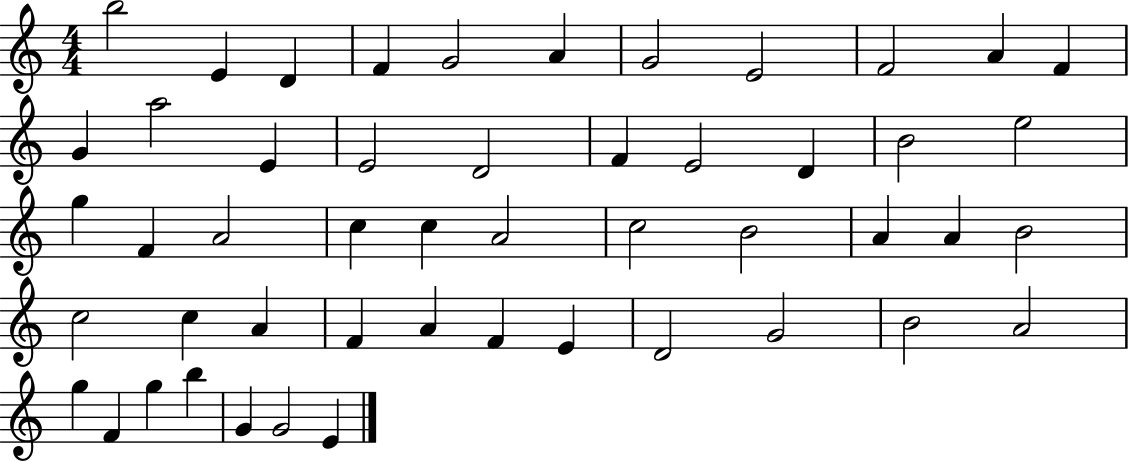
X:1
T:
M:4/4
L:1/8
K:C
b4 E2 D2 | F2 G4 A2 | G4 E4 | F4 A2 F2 |
G2 a4 E2 | E4 D4 | F2 E4 D2 | B4 e4 |
g2 F2 A4 | c2 c2 A4 | c4 B4 | A2 A2 B4 |
c4 c2 A2 | F2 A2 F2 E2 | D4 G4 | B4 A4 |
g2 F2 g2 b2 | G2 G4 E2 |]